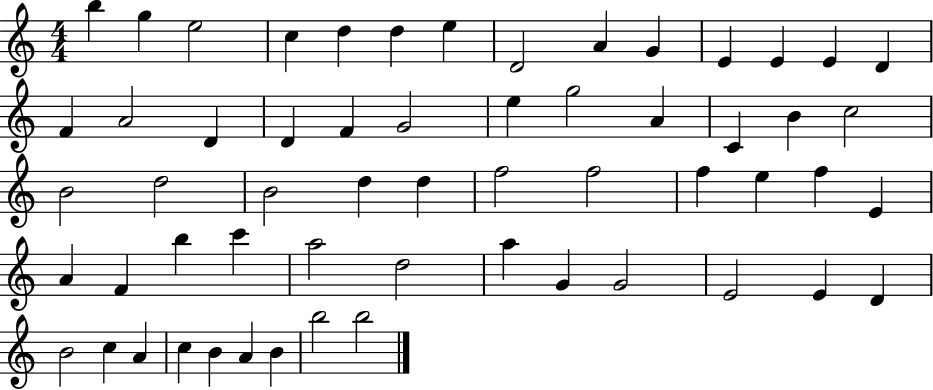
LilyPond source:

{
  \clef treble
  \numericTimeSignature
  \time 4/4
  \key c \major
  b''4 g''4 e''2 | c''4 d''4 d''4 e''4 | d'2 a'4 g'4 | e'4 e'4 e'4 d'4 | \break f'4 a'2 d'4 | d'4 f'4 g'2 | e''4 g''2 a'4 | c'4 b'4 c''2 | \break b'2 d''2 | b'2 d''4 d''4 | f''2 f''2 | f''4 e''4 f''4 e'4 | \break a'4 f'4 b''4 c'''4 | a''2 d''2 | a''4 g'4 g'2 | e'2 e'4 d'4 | \break b'2 c''4 a'4 | c''4 b'4 a'4 b'4 | b''2 b''2 | \bar "|."
}